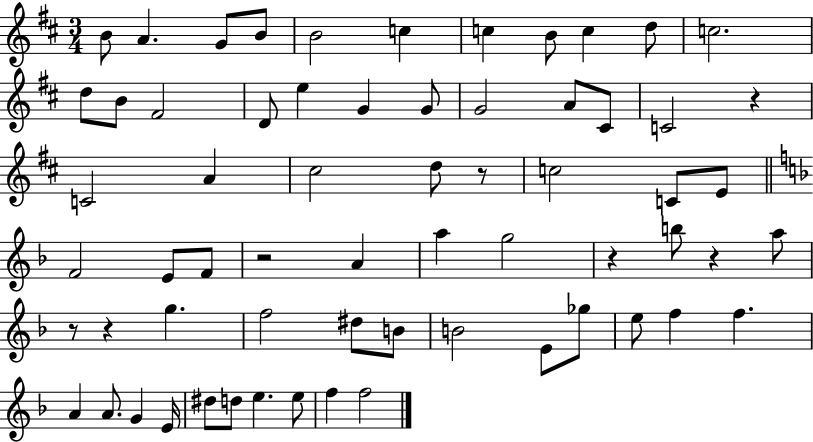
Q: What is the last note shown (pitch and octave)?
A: F5